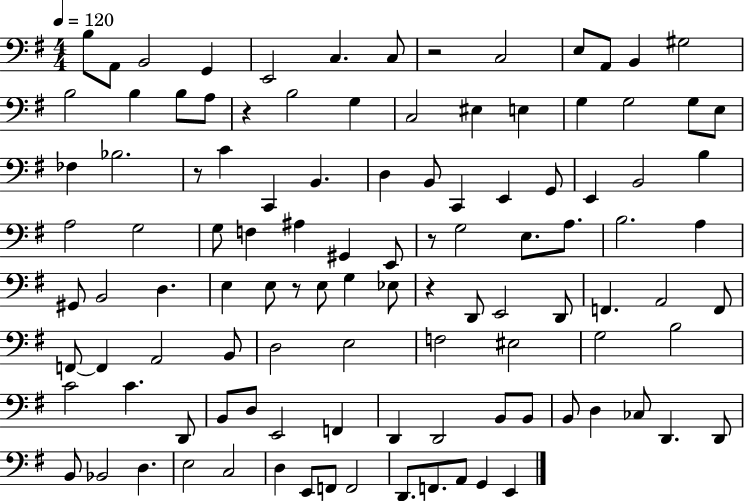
B3/e A2/e B2/h G2/q E2/h C3/q. C3/e R/h C3/h E3/e A2/e B2/q G#3/h B3/h B3/q B3/e A3/e R/q B3/h G3/q C3/h E#3/q E3/q G3/q G3/h G3/e E3/e Fb3/q Bb3/h. R/e C4/q C2/q B2/q. D3/q B2/e C2/q E2/q G2/e E2/q B2/h B3/q A3/h G3/h G3/e F3/q A#3/q G#2/q E2/e R/e G3/h E3/e. A3/e. B3/h. A3/q G#2/e B2/h D3/q. E3/q E3/e R/e E3/e G3/q Eb3/e R/q D2/e E2/h D2/e F2/q. A2/h F2/e F2/e F2/q A2/h B2/e D3/h E3/h F3/h E#3/h G3/h B3/h C4/h C4/q. D2/e B2/e D3/e E2/h F2/q D2/q D2/h B2/e B2/e B2/e D3/q Cb3/e D2/q. D2/e B2/e Bb2/h D3/q. E3/h C3/h D3/q E2/e F2/e F2/h D2/e. F2/e. A2/e G2/q E2/q